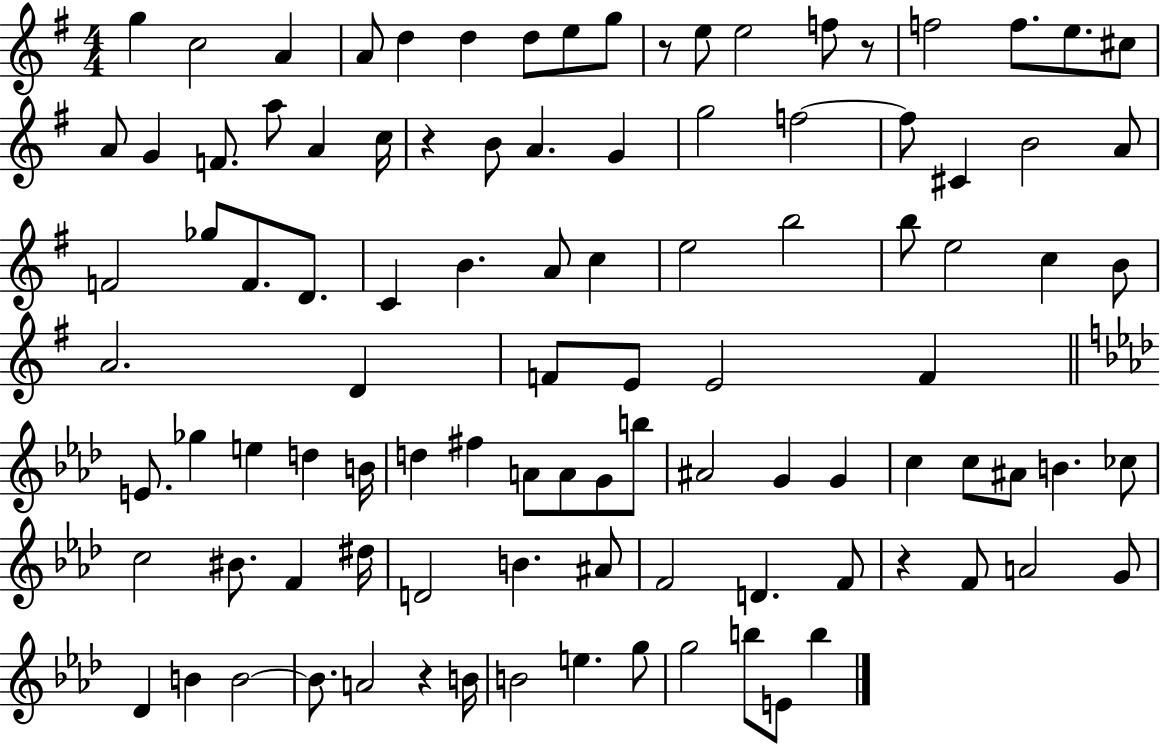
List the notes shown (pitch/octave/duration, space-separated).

G5/q C5/h A4/q A4/e D5/q D5/q D5/e E5/e G5/e R/e E5/e E5/h F5/e R/e F5/h F5/e. E5/e. C#5/e A4/e G4/q F4/e. A5/e A4/q C5/s R/q B4/e A4/q. G4/q G5/h F5/h F5/e C#4/q B4/h A4/e F4/h Gb5/e F4/e. D4/e. C4/q B4/q. A4/e C5/q E5/h B5/h B5/e E5/h C5/q B4/e A4/h. D4/q F4/e E4/e E4/h F4/q E4/e. Gb5/q E5/q D5/q B4/s D5/q F#5/q A4/e A4/e G4/e B5/e A#4/h G4/q G4/q C5/q C5/e A#4/e B4/q. Cb5/e C5/h B#4/e. F4/q D#5/s D4/h B4/q. A#4/e F4/h D4/q. F4/e R/q F4/e A4/h G4/e Db4/q B4/q B4/h B4/e. A4/h R/q B4/s B4/h E5/q. G5/e G5/h B5/e E4/e B5/q